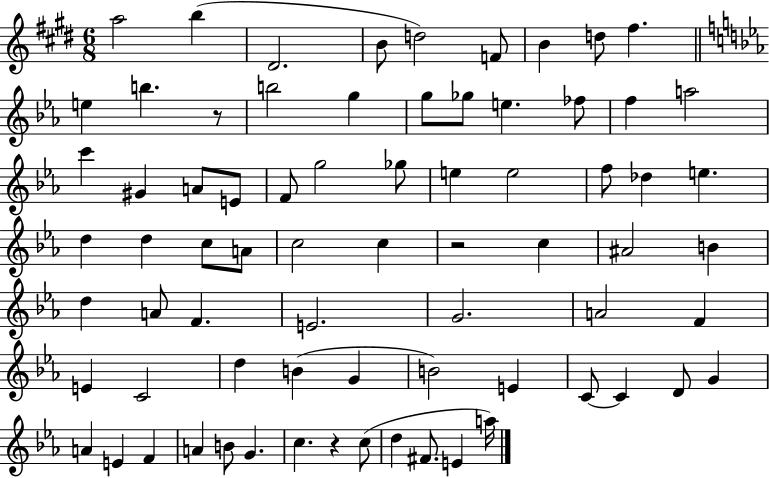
{
  \clef treble
  \numericTimeSignature
  \time 6/8
  \key e \major
  a''2 b''4( | dis'2. | b'8 d''2) f'8 | b'4 d''8 fis''4. | \break \bar "||" \break \key ees \major e''4 b''4. r8 | b''2 g''4 | g''8 ges''8 e''4. fes''8 | f''4 a''2 | \break c'''4 gis'4 a'8 e'8 | f'8 g''2 ges''8 | e''4 e''2 | f''8 des''4 e''4. | \break d''4 d''4 c''8 a'8 | c''2 c''4 | r2 c''4 | ais'2 b'4 | \break d''4 a'8 f'4. | e'2. | g'2. | a'2 f'4 | \break e'4 c'2 | d''4 b'4( g'4 | b'2) e'4 | c'8~ c'4 d'8 g'4 | \break a'4 e'4 f'4 | a'4 b'8 g'4. | c''4. r4 c''8( | d''4 fis'8. e'4 a''16) | \break \bar "|."
}